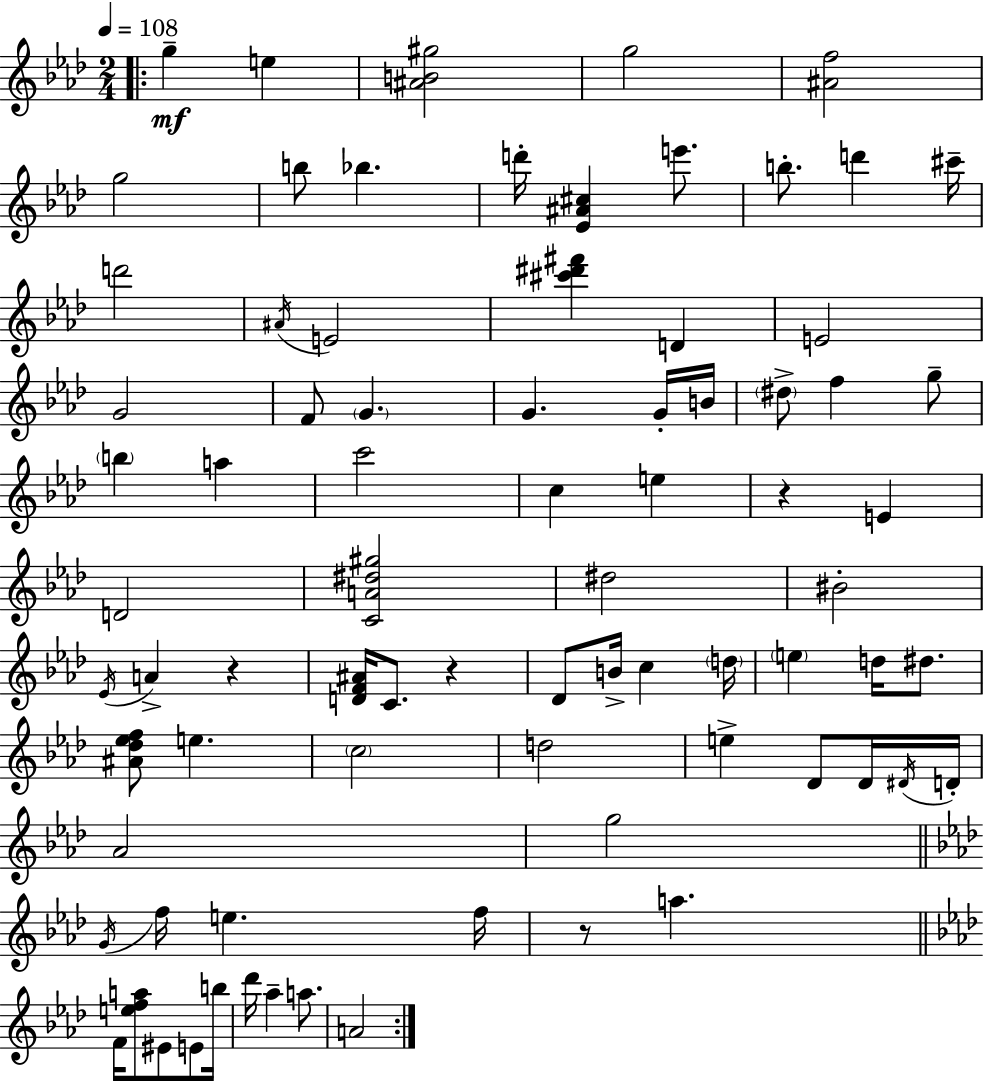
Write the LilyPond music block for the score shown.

{
  \clef treble
  \numericTimeSignature
  \time 2/4
  \key f \minor
  \tempo 4 = 108
  \repeat volta 2 { \bar ".|:" g''4--\mf e''4 | <ais' b' gis''>2 | g''2 | <ais' f''>2 | \break g''2 | b''8 bes''4. | d'''16-. <ees' ais' cis''>4 e'''8. | b''8.-. d'''4 cis'''16-- | \break d'''2 | \acciaccatura { ais'16 } e'2 | <cis''' dis''' fis'''>4 d'4 | e'2 | \break g'2 | f'8 \parenthesize g'4. | g'4. g'16-. b'16 | \parenthesize dis''8-> f''4 g''8-- | \break \parenthesize b''4 a''4 | c'''2 | c''4 e''4 | r4 e'4 | \break d'2 | <c' a' dis'' gis''>2 | dis''2 | bis'2-. | \break \acciaccatura { ees'16 } a'4-> r4 | <d' f' ais'>16 c'8. r4 | des'8 b'16-> c''4 \parenthesize d''16 | \parenthesize e''4 d''16 dis''8. | \break <ais' des'' ees'' f''>8 e''4. | \parenthesize c''2 | d''2 | e''4-> des'8 des'16 \acciaccatura { dis'16 } d'16-. | \break aes'2 | g''2 | \bar "||" \break \key f \minor \acciaccatura { g'16 } f''16 e''4. f''16 | r8 a''4. | \bar "||" \break \key aes \major f'16 <e'' f'' a''>8 eis'8 e'8 b''16 | des'''16 aes''4-- a''8. | a'2 | }
}